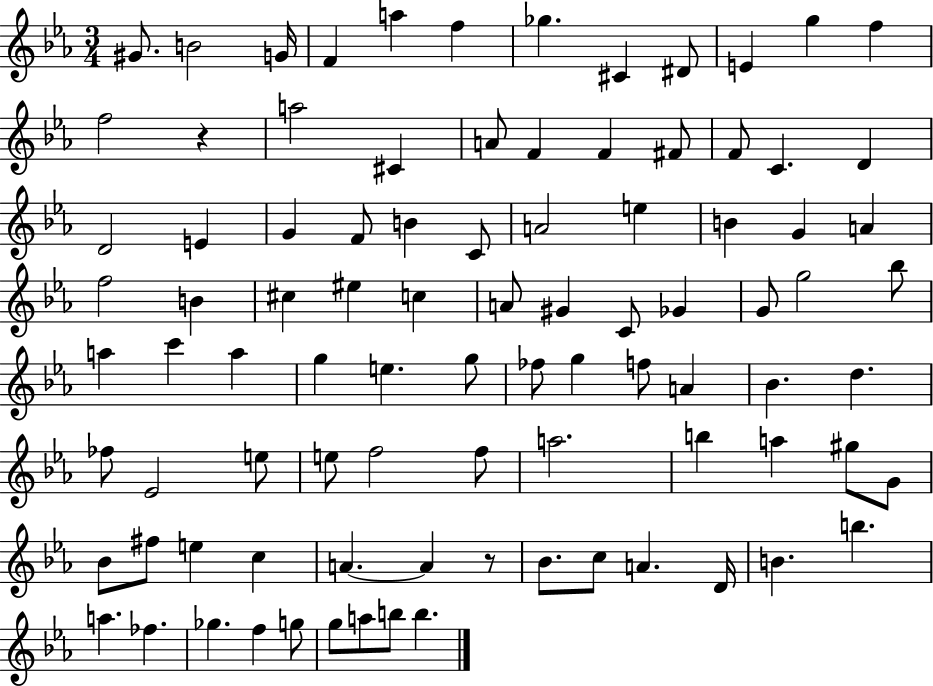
{
  \clef treble
  \numericTimeSignature
  \time 3/4
  \key ees \major
  gis'8. b'2 g'16 | f'4 a''4 f''4 | ges''4. cis'4 dis'8 | e'4 g''4 f''4 | \break f''2 r4 | a''2 cis'4 | a'8 f'4 f'4 fis'8 | f'8 c'4. d'4 | \break d'2 e'4 | g'4 f'8 b'4 c'8 | a'2 e''4 | b'4 g'4 a'4 | \break f''2 b'4 | cis''4 eis''4 c''4 | a'8 gis'4 c'8 ges'4 | g'8 g''2 bes''8 | \break a''4 c'''4 a''4 | g''4 e''4. g''8 | fes''8 g''4 f''8 a'4 | bes'4. d''4. | \break fes''8 ees'2 e''8 | e''8 f''2 f''8 | a''2. | b''4 a''4 gis''8 g'8 | \break bes'8 fis''8 e''4 c''4 | a'4.~ a'4 r8 | bes'8. c''8 a'4. d'16 | b'4. b''4. | \break a''4. fes''4. | ges''4. f''4 g''8 | g''8 a''8 b''8 b''4. | \bar "|."
}